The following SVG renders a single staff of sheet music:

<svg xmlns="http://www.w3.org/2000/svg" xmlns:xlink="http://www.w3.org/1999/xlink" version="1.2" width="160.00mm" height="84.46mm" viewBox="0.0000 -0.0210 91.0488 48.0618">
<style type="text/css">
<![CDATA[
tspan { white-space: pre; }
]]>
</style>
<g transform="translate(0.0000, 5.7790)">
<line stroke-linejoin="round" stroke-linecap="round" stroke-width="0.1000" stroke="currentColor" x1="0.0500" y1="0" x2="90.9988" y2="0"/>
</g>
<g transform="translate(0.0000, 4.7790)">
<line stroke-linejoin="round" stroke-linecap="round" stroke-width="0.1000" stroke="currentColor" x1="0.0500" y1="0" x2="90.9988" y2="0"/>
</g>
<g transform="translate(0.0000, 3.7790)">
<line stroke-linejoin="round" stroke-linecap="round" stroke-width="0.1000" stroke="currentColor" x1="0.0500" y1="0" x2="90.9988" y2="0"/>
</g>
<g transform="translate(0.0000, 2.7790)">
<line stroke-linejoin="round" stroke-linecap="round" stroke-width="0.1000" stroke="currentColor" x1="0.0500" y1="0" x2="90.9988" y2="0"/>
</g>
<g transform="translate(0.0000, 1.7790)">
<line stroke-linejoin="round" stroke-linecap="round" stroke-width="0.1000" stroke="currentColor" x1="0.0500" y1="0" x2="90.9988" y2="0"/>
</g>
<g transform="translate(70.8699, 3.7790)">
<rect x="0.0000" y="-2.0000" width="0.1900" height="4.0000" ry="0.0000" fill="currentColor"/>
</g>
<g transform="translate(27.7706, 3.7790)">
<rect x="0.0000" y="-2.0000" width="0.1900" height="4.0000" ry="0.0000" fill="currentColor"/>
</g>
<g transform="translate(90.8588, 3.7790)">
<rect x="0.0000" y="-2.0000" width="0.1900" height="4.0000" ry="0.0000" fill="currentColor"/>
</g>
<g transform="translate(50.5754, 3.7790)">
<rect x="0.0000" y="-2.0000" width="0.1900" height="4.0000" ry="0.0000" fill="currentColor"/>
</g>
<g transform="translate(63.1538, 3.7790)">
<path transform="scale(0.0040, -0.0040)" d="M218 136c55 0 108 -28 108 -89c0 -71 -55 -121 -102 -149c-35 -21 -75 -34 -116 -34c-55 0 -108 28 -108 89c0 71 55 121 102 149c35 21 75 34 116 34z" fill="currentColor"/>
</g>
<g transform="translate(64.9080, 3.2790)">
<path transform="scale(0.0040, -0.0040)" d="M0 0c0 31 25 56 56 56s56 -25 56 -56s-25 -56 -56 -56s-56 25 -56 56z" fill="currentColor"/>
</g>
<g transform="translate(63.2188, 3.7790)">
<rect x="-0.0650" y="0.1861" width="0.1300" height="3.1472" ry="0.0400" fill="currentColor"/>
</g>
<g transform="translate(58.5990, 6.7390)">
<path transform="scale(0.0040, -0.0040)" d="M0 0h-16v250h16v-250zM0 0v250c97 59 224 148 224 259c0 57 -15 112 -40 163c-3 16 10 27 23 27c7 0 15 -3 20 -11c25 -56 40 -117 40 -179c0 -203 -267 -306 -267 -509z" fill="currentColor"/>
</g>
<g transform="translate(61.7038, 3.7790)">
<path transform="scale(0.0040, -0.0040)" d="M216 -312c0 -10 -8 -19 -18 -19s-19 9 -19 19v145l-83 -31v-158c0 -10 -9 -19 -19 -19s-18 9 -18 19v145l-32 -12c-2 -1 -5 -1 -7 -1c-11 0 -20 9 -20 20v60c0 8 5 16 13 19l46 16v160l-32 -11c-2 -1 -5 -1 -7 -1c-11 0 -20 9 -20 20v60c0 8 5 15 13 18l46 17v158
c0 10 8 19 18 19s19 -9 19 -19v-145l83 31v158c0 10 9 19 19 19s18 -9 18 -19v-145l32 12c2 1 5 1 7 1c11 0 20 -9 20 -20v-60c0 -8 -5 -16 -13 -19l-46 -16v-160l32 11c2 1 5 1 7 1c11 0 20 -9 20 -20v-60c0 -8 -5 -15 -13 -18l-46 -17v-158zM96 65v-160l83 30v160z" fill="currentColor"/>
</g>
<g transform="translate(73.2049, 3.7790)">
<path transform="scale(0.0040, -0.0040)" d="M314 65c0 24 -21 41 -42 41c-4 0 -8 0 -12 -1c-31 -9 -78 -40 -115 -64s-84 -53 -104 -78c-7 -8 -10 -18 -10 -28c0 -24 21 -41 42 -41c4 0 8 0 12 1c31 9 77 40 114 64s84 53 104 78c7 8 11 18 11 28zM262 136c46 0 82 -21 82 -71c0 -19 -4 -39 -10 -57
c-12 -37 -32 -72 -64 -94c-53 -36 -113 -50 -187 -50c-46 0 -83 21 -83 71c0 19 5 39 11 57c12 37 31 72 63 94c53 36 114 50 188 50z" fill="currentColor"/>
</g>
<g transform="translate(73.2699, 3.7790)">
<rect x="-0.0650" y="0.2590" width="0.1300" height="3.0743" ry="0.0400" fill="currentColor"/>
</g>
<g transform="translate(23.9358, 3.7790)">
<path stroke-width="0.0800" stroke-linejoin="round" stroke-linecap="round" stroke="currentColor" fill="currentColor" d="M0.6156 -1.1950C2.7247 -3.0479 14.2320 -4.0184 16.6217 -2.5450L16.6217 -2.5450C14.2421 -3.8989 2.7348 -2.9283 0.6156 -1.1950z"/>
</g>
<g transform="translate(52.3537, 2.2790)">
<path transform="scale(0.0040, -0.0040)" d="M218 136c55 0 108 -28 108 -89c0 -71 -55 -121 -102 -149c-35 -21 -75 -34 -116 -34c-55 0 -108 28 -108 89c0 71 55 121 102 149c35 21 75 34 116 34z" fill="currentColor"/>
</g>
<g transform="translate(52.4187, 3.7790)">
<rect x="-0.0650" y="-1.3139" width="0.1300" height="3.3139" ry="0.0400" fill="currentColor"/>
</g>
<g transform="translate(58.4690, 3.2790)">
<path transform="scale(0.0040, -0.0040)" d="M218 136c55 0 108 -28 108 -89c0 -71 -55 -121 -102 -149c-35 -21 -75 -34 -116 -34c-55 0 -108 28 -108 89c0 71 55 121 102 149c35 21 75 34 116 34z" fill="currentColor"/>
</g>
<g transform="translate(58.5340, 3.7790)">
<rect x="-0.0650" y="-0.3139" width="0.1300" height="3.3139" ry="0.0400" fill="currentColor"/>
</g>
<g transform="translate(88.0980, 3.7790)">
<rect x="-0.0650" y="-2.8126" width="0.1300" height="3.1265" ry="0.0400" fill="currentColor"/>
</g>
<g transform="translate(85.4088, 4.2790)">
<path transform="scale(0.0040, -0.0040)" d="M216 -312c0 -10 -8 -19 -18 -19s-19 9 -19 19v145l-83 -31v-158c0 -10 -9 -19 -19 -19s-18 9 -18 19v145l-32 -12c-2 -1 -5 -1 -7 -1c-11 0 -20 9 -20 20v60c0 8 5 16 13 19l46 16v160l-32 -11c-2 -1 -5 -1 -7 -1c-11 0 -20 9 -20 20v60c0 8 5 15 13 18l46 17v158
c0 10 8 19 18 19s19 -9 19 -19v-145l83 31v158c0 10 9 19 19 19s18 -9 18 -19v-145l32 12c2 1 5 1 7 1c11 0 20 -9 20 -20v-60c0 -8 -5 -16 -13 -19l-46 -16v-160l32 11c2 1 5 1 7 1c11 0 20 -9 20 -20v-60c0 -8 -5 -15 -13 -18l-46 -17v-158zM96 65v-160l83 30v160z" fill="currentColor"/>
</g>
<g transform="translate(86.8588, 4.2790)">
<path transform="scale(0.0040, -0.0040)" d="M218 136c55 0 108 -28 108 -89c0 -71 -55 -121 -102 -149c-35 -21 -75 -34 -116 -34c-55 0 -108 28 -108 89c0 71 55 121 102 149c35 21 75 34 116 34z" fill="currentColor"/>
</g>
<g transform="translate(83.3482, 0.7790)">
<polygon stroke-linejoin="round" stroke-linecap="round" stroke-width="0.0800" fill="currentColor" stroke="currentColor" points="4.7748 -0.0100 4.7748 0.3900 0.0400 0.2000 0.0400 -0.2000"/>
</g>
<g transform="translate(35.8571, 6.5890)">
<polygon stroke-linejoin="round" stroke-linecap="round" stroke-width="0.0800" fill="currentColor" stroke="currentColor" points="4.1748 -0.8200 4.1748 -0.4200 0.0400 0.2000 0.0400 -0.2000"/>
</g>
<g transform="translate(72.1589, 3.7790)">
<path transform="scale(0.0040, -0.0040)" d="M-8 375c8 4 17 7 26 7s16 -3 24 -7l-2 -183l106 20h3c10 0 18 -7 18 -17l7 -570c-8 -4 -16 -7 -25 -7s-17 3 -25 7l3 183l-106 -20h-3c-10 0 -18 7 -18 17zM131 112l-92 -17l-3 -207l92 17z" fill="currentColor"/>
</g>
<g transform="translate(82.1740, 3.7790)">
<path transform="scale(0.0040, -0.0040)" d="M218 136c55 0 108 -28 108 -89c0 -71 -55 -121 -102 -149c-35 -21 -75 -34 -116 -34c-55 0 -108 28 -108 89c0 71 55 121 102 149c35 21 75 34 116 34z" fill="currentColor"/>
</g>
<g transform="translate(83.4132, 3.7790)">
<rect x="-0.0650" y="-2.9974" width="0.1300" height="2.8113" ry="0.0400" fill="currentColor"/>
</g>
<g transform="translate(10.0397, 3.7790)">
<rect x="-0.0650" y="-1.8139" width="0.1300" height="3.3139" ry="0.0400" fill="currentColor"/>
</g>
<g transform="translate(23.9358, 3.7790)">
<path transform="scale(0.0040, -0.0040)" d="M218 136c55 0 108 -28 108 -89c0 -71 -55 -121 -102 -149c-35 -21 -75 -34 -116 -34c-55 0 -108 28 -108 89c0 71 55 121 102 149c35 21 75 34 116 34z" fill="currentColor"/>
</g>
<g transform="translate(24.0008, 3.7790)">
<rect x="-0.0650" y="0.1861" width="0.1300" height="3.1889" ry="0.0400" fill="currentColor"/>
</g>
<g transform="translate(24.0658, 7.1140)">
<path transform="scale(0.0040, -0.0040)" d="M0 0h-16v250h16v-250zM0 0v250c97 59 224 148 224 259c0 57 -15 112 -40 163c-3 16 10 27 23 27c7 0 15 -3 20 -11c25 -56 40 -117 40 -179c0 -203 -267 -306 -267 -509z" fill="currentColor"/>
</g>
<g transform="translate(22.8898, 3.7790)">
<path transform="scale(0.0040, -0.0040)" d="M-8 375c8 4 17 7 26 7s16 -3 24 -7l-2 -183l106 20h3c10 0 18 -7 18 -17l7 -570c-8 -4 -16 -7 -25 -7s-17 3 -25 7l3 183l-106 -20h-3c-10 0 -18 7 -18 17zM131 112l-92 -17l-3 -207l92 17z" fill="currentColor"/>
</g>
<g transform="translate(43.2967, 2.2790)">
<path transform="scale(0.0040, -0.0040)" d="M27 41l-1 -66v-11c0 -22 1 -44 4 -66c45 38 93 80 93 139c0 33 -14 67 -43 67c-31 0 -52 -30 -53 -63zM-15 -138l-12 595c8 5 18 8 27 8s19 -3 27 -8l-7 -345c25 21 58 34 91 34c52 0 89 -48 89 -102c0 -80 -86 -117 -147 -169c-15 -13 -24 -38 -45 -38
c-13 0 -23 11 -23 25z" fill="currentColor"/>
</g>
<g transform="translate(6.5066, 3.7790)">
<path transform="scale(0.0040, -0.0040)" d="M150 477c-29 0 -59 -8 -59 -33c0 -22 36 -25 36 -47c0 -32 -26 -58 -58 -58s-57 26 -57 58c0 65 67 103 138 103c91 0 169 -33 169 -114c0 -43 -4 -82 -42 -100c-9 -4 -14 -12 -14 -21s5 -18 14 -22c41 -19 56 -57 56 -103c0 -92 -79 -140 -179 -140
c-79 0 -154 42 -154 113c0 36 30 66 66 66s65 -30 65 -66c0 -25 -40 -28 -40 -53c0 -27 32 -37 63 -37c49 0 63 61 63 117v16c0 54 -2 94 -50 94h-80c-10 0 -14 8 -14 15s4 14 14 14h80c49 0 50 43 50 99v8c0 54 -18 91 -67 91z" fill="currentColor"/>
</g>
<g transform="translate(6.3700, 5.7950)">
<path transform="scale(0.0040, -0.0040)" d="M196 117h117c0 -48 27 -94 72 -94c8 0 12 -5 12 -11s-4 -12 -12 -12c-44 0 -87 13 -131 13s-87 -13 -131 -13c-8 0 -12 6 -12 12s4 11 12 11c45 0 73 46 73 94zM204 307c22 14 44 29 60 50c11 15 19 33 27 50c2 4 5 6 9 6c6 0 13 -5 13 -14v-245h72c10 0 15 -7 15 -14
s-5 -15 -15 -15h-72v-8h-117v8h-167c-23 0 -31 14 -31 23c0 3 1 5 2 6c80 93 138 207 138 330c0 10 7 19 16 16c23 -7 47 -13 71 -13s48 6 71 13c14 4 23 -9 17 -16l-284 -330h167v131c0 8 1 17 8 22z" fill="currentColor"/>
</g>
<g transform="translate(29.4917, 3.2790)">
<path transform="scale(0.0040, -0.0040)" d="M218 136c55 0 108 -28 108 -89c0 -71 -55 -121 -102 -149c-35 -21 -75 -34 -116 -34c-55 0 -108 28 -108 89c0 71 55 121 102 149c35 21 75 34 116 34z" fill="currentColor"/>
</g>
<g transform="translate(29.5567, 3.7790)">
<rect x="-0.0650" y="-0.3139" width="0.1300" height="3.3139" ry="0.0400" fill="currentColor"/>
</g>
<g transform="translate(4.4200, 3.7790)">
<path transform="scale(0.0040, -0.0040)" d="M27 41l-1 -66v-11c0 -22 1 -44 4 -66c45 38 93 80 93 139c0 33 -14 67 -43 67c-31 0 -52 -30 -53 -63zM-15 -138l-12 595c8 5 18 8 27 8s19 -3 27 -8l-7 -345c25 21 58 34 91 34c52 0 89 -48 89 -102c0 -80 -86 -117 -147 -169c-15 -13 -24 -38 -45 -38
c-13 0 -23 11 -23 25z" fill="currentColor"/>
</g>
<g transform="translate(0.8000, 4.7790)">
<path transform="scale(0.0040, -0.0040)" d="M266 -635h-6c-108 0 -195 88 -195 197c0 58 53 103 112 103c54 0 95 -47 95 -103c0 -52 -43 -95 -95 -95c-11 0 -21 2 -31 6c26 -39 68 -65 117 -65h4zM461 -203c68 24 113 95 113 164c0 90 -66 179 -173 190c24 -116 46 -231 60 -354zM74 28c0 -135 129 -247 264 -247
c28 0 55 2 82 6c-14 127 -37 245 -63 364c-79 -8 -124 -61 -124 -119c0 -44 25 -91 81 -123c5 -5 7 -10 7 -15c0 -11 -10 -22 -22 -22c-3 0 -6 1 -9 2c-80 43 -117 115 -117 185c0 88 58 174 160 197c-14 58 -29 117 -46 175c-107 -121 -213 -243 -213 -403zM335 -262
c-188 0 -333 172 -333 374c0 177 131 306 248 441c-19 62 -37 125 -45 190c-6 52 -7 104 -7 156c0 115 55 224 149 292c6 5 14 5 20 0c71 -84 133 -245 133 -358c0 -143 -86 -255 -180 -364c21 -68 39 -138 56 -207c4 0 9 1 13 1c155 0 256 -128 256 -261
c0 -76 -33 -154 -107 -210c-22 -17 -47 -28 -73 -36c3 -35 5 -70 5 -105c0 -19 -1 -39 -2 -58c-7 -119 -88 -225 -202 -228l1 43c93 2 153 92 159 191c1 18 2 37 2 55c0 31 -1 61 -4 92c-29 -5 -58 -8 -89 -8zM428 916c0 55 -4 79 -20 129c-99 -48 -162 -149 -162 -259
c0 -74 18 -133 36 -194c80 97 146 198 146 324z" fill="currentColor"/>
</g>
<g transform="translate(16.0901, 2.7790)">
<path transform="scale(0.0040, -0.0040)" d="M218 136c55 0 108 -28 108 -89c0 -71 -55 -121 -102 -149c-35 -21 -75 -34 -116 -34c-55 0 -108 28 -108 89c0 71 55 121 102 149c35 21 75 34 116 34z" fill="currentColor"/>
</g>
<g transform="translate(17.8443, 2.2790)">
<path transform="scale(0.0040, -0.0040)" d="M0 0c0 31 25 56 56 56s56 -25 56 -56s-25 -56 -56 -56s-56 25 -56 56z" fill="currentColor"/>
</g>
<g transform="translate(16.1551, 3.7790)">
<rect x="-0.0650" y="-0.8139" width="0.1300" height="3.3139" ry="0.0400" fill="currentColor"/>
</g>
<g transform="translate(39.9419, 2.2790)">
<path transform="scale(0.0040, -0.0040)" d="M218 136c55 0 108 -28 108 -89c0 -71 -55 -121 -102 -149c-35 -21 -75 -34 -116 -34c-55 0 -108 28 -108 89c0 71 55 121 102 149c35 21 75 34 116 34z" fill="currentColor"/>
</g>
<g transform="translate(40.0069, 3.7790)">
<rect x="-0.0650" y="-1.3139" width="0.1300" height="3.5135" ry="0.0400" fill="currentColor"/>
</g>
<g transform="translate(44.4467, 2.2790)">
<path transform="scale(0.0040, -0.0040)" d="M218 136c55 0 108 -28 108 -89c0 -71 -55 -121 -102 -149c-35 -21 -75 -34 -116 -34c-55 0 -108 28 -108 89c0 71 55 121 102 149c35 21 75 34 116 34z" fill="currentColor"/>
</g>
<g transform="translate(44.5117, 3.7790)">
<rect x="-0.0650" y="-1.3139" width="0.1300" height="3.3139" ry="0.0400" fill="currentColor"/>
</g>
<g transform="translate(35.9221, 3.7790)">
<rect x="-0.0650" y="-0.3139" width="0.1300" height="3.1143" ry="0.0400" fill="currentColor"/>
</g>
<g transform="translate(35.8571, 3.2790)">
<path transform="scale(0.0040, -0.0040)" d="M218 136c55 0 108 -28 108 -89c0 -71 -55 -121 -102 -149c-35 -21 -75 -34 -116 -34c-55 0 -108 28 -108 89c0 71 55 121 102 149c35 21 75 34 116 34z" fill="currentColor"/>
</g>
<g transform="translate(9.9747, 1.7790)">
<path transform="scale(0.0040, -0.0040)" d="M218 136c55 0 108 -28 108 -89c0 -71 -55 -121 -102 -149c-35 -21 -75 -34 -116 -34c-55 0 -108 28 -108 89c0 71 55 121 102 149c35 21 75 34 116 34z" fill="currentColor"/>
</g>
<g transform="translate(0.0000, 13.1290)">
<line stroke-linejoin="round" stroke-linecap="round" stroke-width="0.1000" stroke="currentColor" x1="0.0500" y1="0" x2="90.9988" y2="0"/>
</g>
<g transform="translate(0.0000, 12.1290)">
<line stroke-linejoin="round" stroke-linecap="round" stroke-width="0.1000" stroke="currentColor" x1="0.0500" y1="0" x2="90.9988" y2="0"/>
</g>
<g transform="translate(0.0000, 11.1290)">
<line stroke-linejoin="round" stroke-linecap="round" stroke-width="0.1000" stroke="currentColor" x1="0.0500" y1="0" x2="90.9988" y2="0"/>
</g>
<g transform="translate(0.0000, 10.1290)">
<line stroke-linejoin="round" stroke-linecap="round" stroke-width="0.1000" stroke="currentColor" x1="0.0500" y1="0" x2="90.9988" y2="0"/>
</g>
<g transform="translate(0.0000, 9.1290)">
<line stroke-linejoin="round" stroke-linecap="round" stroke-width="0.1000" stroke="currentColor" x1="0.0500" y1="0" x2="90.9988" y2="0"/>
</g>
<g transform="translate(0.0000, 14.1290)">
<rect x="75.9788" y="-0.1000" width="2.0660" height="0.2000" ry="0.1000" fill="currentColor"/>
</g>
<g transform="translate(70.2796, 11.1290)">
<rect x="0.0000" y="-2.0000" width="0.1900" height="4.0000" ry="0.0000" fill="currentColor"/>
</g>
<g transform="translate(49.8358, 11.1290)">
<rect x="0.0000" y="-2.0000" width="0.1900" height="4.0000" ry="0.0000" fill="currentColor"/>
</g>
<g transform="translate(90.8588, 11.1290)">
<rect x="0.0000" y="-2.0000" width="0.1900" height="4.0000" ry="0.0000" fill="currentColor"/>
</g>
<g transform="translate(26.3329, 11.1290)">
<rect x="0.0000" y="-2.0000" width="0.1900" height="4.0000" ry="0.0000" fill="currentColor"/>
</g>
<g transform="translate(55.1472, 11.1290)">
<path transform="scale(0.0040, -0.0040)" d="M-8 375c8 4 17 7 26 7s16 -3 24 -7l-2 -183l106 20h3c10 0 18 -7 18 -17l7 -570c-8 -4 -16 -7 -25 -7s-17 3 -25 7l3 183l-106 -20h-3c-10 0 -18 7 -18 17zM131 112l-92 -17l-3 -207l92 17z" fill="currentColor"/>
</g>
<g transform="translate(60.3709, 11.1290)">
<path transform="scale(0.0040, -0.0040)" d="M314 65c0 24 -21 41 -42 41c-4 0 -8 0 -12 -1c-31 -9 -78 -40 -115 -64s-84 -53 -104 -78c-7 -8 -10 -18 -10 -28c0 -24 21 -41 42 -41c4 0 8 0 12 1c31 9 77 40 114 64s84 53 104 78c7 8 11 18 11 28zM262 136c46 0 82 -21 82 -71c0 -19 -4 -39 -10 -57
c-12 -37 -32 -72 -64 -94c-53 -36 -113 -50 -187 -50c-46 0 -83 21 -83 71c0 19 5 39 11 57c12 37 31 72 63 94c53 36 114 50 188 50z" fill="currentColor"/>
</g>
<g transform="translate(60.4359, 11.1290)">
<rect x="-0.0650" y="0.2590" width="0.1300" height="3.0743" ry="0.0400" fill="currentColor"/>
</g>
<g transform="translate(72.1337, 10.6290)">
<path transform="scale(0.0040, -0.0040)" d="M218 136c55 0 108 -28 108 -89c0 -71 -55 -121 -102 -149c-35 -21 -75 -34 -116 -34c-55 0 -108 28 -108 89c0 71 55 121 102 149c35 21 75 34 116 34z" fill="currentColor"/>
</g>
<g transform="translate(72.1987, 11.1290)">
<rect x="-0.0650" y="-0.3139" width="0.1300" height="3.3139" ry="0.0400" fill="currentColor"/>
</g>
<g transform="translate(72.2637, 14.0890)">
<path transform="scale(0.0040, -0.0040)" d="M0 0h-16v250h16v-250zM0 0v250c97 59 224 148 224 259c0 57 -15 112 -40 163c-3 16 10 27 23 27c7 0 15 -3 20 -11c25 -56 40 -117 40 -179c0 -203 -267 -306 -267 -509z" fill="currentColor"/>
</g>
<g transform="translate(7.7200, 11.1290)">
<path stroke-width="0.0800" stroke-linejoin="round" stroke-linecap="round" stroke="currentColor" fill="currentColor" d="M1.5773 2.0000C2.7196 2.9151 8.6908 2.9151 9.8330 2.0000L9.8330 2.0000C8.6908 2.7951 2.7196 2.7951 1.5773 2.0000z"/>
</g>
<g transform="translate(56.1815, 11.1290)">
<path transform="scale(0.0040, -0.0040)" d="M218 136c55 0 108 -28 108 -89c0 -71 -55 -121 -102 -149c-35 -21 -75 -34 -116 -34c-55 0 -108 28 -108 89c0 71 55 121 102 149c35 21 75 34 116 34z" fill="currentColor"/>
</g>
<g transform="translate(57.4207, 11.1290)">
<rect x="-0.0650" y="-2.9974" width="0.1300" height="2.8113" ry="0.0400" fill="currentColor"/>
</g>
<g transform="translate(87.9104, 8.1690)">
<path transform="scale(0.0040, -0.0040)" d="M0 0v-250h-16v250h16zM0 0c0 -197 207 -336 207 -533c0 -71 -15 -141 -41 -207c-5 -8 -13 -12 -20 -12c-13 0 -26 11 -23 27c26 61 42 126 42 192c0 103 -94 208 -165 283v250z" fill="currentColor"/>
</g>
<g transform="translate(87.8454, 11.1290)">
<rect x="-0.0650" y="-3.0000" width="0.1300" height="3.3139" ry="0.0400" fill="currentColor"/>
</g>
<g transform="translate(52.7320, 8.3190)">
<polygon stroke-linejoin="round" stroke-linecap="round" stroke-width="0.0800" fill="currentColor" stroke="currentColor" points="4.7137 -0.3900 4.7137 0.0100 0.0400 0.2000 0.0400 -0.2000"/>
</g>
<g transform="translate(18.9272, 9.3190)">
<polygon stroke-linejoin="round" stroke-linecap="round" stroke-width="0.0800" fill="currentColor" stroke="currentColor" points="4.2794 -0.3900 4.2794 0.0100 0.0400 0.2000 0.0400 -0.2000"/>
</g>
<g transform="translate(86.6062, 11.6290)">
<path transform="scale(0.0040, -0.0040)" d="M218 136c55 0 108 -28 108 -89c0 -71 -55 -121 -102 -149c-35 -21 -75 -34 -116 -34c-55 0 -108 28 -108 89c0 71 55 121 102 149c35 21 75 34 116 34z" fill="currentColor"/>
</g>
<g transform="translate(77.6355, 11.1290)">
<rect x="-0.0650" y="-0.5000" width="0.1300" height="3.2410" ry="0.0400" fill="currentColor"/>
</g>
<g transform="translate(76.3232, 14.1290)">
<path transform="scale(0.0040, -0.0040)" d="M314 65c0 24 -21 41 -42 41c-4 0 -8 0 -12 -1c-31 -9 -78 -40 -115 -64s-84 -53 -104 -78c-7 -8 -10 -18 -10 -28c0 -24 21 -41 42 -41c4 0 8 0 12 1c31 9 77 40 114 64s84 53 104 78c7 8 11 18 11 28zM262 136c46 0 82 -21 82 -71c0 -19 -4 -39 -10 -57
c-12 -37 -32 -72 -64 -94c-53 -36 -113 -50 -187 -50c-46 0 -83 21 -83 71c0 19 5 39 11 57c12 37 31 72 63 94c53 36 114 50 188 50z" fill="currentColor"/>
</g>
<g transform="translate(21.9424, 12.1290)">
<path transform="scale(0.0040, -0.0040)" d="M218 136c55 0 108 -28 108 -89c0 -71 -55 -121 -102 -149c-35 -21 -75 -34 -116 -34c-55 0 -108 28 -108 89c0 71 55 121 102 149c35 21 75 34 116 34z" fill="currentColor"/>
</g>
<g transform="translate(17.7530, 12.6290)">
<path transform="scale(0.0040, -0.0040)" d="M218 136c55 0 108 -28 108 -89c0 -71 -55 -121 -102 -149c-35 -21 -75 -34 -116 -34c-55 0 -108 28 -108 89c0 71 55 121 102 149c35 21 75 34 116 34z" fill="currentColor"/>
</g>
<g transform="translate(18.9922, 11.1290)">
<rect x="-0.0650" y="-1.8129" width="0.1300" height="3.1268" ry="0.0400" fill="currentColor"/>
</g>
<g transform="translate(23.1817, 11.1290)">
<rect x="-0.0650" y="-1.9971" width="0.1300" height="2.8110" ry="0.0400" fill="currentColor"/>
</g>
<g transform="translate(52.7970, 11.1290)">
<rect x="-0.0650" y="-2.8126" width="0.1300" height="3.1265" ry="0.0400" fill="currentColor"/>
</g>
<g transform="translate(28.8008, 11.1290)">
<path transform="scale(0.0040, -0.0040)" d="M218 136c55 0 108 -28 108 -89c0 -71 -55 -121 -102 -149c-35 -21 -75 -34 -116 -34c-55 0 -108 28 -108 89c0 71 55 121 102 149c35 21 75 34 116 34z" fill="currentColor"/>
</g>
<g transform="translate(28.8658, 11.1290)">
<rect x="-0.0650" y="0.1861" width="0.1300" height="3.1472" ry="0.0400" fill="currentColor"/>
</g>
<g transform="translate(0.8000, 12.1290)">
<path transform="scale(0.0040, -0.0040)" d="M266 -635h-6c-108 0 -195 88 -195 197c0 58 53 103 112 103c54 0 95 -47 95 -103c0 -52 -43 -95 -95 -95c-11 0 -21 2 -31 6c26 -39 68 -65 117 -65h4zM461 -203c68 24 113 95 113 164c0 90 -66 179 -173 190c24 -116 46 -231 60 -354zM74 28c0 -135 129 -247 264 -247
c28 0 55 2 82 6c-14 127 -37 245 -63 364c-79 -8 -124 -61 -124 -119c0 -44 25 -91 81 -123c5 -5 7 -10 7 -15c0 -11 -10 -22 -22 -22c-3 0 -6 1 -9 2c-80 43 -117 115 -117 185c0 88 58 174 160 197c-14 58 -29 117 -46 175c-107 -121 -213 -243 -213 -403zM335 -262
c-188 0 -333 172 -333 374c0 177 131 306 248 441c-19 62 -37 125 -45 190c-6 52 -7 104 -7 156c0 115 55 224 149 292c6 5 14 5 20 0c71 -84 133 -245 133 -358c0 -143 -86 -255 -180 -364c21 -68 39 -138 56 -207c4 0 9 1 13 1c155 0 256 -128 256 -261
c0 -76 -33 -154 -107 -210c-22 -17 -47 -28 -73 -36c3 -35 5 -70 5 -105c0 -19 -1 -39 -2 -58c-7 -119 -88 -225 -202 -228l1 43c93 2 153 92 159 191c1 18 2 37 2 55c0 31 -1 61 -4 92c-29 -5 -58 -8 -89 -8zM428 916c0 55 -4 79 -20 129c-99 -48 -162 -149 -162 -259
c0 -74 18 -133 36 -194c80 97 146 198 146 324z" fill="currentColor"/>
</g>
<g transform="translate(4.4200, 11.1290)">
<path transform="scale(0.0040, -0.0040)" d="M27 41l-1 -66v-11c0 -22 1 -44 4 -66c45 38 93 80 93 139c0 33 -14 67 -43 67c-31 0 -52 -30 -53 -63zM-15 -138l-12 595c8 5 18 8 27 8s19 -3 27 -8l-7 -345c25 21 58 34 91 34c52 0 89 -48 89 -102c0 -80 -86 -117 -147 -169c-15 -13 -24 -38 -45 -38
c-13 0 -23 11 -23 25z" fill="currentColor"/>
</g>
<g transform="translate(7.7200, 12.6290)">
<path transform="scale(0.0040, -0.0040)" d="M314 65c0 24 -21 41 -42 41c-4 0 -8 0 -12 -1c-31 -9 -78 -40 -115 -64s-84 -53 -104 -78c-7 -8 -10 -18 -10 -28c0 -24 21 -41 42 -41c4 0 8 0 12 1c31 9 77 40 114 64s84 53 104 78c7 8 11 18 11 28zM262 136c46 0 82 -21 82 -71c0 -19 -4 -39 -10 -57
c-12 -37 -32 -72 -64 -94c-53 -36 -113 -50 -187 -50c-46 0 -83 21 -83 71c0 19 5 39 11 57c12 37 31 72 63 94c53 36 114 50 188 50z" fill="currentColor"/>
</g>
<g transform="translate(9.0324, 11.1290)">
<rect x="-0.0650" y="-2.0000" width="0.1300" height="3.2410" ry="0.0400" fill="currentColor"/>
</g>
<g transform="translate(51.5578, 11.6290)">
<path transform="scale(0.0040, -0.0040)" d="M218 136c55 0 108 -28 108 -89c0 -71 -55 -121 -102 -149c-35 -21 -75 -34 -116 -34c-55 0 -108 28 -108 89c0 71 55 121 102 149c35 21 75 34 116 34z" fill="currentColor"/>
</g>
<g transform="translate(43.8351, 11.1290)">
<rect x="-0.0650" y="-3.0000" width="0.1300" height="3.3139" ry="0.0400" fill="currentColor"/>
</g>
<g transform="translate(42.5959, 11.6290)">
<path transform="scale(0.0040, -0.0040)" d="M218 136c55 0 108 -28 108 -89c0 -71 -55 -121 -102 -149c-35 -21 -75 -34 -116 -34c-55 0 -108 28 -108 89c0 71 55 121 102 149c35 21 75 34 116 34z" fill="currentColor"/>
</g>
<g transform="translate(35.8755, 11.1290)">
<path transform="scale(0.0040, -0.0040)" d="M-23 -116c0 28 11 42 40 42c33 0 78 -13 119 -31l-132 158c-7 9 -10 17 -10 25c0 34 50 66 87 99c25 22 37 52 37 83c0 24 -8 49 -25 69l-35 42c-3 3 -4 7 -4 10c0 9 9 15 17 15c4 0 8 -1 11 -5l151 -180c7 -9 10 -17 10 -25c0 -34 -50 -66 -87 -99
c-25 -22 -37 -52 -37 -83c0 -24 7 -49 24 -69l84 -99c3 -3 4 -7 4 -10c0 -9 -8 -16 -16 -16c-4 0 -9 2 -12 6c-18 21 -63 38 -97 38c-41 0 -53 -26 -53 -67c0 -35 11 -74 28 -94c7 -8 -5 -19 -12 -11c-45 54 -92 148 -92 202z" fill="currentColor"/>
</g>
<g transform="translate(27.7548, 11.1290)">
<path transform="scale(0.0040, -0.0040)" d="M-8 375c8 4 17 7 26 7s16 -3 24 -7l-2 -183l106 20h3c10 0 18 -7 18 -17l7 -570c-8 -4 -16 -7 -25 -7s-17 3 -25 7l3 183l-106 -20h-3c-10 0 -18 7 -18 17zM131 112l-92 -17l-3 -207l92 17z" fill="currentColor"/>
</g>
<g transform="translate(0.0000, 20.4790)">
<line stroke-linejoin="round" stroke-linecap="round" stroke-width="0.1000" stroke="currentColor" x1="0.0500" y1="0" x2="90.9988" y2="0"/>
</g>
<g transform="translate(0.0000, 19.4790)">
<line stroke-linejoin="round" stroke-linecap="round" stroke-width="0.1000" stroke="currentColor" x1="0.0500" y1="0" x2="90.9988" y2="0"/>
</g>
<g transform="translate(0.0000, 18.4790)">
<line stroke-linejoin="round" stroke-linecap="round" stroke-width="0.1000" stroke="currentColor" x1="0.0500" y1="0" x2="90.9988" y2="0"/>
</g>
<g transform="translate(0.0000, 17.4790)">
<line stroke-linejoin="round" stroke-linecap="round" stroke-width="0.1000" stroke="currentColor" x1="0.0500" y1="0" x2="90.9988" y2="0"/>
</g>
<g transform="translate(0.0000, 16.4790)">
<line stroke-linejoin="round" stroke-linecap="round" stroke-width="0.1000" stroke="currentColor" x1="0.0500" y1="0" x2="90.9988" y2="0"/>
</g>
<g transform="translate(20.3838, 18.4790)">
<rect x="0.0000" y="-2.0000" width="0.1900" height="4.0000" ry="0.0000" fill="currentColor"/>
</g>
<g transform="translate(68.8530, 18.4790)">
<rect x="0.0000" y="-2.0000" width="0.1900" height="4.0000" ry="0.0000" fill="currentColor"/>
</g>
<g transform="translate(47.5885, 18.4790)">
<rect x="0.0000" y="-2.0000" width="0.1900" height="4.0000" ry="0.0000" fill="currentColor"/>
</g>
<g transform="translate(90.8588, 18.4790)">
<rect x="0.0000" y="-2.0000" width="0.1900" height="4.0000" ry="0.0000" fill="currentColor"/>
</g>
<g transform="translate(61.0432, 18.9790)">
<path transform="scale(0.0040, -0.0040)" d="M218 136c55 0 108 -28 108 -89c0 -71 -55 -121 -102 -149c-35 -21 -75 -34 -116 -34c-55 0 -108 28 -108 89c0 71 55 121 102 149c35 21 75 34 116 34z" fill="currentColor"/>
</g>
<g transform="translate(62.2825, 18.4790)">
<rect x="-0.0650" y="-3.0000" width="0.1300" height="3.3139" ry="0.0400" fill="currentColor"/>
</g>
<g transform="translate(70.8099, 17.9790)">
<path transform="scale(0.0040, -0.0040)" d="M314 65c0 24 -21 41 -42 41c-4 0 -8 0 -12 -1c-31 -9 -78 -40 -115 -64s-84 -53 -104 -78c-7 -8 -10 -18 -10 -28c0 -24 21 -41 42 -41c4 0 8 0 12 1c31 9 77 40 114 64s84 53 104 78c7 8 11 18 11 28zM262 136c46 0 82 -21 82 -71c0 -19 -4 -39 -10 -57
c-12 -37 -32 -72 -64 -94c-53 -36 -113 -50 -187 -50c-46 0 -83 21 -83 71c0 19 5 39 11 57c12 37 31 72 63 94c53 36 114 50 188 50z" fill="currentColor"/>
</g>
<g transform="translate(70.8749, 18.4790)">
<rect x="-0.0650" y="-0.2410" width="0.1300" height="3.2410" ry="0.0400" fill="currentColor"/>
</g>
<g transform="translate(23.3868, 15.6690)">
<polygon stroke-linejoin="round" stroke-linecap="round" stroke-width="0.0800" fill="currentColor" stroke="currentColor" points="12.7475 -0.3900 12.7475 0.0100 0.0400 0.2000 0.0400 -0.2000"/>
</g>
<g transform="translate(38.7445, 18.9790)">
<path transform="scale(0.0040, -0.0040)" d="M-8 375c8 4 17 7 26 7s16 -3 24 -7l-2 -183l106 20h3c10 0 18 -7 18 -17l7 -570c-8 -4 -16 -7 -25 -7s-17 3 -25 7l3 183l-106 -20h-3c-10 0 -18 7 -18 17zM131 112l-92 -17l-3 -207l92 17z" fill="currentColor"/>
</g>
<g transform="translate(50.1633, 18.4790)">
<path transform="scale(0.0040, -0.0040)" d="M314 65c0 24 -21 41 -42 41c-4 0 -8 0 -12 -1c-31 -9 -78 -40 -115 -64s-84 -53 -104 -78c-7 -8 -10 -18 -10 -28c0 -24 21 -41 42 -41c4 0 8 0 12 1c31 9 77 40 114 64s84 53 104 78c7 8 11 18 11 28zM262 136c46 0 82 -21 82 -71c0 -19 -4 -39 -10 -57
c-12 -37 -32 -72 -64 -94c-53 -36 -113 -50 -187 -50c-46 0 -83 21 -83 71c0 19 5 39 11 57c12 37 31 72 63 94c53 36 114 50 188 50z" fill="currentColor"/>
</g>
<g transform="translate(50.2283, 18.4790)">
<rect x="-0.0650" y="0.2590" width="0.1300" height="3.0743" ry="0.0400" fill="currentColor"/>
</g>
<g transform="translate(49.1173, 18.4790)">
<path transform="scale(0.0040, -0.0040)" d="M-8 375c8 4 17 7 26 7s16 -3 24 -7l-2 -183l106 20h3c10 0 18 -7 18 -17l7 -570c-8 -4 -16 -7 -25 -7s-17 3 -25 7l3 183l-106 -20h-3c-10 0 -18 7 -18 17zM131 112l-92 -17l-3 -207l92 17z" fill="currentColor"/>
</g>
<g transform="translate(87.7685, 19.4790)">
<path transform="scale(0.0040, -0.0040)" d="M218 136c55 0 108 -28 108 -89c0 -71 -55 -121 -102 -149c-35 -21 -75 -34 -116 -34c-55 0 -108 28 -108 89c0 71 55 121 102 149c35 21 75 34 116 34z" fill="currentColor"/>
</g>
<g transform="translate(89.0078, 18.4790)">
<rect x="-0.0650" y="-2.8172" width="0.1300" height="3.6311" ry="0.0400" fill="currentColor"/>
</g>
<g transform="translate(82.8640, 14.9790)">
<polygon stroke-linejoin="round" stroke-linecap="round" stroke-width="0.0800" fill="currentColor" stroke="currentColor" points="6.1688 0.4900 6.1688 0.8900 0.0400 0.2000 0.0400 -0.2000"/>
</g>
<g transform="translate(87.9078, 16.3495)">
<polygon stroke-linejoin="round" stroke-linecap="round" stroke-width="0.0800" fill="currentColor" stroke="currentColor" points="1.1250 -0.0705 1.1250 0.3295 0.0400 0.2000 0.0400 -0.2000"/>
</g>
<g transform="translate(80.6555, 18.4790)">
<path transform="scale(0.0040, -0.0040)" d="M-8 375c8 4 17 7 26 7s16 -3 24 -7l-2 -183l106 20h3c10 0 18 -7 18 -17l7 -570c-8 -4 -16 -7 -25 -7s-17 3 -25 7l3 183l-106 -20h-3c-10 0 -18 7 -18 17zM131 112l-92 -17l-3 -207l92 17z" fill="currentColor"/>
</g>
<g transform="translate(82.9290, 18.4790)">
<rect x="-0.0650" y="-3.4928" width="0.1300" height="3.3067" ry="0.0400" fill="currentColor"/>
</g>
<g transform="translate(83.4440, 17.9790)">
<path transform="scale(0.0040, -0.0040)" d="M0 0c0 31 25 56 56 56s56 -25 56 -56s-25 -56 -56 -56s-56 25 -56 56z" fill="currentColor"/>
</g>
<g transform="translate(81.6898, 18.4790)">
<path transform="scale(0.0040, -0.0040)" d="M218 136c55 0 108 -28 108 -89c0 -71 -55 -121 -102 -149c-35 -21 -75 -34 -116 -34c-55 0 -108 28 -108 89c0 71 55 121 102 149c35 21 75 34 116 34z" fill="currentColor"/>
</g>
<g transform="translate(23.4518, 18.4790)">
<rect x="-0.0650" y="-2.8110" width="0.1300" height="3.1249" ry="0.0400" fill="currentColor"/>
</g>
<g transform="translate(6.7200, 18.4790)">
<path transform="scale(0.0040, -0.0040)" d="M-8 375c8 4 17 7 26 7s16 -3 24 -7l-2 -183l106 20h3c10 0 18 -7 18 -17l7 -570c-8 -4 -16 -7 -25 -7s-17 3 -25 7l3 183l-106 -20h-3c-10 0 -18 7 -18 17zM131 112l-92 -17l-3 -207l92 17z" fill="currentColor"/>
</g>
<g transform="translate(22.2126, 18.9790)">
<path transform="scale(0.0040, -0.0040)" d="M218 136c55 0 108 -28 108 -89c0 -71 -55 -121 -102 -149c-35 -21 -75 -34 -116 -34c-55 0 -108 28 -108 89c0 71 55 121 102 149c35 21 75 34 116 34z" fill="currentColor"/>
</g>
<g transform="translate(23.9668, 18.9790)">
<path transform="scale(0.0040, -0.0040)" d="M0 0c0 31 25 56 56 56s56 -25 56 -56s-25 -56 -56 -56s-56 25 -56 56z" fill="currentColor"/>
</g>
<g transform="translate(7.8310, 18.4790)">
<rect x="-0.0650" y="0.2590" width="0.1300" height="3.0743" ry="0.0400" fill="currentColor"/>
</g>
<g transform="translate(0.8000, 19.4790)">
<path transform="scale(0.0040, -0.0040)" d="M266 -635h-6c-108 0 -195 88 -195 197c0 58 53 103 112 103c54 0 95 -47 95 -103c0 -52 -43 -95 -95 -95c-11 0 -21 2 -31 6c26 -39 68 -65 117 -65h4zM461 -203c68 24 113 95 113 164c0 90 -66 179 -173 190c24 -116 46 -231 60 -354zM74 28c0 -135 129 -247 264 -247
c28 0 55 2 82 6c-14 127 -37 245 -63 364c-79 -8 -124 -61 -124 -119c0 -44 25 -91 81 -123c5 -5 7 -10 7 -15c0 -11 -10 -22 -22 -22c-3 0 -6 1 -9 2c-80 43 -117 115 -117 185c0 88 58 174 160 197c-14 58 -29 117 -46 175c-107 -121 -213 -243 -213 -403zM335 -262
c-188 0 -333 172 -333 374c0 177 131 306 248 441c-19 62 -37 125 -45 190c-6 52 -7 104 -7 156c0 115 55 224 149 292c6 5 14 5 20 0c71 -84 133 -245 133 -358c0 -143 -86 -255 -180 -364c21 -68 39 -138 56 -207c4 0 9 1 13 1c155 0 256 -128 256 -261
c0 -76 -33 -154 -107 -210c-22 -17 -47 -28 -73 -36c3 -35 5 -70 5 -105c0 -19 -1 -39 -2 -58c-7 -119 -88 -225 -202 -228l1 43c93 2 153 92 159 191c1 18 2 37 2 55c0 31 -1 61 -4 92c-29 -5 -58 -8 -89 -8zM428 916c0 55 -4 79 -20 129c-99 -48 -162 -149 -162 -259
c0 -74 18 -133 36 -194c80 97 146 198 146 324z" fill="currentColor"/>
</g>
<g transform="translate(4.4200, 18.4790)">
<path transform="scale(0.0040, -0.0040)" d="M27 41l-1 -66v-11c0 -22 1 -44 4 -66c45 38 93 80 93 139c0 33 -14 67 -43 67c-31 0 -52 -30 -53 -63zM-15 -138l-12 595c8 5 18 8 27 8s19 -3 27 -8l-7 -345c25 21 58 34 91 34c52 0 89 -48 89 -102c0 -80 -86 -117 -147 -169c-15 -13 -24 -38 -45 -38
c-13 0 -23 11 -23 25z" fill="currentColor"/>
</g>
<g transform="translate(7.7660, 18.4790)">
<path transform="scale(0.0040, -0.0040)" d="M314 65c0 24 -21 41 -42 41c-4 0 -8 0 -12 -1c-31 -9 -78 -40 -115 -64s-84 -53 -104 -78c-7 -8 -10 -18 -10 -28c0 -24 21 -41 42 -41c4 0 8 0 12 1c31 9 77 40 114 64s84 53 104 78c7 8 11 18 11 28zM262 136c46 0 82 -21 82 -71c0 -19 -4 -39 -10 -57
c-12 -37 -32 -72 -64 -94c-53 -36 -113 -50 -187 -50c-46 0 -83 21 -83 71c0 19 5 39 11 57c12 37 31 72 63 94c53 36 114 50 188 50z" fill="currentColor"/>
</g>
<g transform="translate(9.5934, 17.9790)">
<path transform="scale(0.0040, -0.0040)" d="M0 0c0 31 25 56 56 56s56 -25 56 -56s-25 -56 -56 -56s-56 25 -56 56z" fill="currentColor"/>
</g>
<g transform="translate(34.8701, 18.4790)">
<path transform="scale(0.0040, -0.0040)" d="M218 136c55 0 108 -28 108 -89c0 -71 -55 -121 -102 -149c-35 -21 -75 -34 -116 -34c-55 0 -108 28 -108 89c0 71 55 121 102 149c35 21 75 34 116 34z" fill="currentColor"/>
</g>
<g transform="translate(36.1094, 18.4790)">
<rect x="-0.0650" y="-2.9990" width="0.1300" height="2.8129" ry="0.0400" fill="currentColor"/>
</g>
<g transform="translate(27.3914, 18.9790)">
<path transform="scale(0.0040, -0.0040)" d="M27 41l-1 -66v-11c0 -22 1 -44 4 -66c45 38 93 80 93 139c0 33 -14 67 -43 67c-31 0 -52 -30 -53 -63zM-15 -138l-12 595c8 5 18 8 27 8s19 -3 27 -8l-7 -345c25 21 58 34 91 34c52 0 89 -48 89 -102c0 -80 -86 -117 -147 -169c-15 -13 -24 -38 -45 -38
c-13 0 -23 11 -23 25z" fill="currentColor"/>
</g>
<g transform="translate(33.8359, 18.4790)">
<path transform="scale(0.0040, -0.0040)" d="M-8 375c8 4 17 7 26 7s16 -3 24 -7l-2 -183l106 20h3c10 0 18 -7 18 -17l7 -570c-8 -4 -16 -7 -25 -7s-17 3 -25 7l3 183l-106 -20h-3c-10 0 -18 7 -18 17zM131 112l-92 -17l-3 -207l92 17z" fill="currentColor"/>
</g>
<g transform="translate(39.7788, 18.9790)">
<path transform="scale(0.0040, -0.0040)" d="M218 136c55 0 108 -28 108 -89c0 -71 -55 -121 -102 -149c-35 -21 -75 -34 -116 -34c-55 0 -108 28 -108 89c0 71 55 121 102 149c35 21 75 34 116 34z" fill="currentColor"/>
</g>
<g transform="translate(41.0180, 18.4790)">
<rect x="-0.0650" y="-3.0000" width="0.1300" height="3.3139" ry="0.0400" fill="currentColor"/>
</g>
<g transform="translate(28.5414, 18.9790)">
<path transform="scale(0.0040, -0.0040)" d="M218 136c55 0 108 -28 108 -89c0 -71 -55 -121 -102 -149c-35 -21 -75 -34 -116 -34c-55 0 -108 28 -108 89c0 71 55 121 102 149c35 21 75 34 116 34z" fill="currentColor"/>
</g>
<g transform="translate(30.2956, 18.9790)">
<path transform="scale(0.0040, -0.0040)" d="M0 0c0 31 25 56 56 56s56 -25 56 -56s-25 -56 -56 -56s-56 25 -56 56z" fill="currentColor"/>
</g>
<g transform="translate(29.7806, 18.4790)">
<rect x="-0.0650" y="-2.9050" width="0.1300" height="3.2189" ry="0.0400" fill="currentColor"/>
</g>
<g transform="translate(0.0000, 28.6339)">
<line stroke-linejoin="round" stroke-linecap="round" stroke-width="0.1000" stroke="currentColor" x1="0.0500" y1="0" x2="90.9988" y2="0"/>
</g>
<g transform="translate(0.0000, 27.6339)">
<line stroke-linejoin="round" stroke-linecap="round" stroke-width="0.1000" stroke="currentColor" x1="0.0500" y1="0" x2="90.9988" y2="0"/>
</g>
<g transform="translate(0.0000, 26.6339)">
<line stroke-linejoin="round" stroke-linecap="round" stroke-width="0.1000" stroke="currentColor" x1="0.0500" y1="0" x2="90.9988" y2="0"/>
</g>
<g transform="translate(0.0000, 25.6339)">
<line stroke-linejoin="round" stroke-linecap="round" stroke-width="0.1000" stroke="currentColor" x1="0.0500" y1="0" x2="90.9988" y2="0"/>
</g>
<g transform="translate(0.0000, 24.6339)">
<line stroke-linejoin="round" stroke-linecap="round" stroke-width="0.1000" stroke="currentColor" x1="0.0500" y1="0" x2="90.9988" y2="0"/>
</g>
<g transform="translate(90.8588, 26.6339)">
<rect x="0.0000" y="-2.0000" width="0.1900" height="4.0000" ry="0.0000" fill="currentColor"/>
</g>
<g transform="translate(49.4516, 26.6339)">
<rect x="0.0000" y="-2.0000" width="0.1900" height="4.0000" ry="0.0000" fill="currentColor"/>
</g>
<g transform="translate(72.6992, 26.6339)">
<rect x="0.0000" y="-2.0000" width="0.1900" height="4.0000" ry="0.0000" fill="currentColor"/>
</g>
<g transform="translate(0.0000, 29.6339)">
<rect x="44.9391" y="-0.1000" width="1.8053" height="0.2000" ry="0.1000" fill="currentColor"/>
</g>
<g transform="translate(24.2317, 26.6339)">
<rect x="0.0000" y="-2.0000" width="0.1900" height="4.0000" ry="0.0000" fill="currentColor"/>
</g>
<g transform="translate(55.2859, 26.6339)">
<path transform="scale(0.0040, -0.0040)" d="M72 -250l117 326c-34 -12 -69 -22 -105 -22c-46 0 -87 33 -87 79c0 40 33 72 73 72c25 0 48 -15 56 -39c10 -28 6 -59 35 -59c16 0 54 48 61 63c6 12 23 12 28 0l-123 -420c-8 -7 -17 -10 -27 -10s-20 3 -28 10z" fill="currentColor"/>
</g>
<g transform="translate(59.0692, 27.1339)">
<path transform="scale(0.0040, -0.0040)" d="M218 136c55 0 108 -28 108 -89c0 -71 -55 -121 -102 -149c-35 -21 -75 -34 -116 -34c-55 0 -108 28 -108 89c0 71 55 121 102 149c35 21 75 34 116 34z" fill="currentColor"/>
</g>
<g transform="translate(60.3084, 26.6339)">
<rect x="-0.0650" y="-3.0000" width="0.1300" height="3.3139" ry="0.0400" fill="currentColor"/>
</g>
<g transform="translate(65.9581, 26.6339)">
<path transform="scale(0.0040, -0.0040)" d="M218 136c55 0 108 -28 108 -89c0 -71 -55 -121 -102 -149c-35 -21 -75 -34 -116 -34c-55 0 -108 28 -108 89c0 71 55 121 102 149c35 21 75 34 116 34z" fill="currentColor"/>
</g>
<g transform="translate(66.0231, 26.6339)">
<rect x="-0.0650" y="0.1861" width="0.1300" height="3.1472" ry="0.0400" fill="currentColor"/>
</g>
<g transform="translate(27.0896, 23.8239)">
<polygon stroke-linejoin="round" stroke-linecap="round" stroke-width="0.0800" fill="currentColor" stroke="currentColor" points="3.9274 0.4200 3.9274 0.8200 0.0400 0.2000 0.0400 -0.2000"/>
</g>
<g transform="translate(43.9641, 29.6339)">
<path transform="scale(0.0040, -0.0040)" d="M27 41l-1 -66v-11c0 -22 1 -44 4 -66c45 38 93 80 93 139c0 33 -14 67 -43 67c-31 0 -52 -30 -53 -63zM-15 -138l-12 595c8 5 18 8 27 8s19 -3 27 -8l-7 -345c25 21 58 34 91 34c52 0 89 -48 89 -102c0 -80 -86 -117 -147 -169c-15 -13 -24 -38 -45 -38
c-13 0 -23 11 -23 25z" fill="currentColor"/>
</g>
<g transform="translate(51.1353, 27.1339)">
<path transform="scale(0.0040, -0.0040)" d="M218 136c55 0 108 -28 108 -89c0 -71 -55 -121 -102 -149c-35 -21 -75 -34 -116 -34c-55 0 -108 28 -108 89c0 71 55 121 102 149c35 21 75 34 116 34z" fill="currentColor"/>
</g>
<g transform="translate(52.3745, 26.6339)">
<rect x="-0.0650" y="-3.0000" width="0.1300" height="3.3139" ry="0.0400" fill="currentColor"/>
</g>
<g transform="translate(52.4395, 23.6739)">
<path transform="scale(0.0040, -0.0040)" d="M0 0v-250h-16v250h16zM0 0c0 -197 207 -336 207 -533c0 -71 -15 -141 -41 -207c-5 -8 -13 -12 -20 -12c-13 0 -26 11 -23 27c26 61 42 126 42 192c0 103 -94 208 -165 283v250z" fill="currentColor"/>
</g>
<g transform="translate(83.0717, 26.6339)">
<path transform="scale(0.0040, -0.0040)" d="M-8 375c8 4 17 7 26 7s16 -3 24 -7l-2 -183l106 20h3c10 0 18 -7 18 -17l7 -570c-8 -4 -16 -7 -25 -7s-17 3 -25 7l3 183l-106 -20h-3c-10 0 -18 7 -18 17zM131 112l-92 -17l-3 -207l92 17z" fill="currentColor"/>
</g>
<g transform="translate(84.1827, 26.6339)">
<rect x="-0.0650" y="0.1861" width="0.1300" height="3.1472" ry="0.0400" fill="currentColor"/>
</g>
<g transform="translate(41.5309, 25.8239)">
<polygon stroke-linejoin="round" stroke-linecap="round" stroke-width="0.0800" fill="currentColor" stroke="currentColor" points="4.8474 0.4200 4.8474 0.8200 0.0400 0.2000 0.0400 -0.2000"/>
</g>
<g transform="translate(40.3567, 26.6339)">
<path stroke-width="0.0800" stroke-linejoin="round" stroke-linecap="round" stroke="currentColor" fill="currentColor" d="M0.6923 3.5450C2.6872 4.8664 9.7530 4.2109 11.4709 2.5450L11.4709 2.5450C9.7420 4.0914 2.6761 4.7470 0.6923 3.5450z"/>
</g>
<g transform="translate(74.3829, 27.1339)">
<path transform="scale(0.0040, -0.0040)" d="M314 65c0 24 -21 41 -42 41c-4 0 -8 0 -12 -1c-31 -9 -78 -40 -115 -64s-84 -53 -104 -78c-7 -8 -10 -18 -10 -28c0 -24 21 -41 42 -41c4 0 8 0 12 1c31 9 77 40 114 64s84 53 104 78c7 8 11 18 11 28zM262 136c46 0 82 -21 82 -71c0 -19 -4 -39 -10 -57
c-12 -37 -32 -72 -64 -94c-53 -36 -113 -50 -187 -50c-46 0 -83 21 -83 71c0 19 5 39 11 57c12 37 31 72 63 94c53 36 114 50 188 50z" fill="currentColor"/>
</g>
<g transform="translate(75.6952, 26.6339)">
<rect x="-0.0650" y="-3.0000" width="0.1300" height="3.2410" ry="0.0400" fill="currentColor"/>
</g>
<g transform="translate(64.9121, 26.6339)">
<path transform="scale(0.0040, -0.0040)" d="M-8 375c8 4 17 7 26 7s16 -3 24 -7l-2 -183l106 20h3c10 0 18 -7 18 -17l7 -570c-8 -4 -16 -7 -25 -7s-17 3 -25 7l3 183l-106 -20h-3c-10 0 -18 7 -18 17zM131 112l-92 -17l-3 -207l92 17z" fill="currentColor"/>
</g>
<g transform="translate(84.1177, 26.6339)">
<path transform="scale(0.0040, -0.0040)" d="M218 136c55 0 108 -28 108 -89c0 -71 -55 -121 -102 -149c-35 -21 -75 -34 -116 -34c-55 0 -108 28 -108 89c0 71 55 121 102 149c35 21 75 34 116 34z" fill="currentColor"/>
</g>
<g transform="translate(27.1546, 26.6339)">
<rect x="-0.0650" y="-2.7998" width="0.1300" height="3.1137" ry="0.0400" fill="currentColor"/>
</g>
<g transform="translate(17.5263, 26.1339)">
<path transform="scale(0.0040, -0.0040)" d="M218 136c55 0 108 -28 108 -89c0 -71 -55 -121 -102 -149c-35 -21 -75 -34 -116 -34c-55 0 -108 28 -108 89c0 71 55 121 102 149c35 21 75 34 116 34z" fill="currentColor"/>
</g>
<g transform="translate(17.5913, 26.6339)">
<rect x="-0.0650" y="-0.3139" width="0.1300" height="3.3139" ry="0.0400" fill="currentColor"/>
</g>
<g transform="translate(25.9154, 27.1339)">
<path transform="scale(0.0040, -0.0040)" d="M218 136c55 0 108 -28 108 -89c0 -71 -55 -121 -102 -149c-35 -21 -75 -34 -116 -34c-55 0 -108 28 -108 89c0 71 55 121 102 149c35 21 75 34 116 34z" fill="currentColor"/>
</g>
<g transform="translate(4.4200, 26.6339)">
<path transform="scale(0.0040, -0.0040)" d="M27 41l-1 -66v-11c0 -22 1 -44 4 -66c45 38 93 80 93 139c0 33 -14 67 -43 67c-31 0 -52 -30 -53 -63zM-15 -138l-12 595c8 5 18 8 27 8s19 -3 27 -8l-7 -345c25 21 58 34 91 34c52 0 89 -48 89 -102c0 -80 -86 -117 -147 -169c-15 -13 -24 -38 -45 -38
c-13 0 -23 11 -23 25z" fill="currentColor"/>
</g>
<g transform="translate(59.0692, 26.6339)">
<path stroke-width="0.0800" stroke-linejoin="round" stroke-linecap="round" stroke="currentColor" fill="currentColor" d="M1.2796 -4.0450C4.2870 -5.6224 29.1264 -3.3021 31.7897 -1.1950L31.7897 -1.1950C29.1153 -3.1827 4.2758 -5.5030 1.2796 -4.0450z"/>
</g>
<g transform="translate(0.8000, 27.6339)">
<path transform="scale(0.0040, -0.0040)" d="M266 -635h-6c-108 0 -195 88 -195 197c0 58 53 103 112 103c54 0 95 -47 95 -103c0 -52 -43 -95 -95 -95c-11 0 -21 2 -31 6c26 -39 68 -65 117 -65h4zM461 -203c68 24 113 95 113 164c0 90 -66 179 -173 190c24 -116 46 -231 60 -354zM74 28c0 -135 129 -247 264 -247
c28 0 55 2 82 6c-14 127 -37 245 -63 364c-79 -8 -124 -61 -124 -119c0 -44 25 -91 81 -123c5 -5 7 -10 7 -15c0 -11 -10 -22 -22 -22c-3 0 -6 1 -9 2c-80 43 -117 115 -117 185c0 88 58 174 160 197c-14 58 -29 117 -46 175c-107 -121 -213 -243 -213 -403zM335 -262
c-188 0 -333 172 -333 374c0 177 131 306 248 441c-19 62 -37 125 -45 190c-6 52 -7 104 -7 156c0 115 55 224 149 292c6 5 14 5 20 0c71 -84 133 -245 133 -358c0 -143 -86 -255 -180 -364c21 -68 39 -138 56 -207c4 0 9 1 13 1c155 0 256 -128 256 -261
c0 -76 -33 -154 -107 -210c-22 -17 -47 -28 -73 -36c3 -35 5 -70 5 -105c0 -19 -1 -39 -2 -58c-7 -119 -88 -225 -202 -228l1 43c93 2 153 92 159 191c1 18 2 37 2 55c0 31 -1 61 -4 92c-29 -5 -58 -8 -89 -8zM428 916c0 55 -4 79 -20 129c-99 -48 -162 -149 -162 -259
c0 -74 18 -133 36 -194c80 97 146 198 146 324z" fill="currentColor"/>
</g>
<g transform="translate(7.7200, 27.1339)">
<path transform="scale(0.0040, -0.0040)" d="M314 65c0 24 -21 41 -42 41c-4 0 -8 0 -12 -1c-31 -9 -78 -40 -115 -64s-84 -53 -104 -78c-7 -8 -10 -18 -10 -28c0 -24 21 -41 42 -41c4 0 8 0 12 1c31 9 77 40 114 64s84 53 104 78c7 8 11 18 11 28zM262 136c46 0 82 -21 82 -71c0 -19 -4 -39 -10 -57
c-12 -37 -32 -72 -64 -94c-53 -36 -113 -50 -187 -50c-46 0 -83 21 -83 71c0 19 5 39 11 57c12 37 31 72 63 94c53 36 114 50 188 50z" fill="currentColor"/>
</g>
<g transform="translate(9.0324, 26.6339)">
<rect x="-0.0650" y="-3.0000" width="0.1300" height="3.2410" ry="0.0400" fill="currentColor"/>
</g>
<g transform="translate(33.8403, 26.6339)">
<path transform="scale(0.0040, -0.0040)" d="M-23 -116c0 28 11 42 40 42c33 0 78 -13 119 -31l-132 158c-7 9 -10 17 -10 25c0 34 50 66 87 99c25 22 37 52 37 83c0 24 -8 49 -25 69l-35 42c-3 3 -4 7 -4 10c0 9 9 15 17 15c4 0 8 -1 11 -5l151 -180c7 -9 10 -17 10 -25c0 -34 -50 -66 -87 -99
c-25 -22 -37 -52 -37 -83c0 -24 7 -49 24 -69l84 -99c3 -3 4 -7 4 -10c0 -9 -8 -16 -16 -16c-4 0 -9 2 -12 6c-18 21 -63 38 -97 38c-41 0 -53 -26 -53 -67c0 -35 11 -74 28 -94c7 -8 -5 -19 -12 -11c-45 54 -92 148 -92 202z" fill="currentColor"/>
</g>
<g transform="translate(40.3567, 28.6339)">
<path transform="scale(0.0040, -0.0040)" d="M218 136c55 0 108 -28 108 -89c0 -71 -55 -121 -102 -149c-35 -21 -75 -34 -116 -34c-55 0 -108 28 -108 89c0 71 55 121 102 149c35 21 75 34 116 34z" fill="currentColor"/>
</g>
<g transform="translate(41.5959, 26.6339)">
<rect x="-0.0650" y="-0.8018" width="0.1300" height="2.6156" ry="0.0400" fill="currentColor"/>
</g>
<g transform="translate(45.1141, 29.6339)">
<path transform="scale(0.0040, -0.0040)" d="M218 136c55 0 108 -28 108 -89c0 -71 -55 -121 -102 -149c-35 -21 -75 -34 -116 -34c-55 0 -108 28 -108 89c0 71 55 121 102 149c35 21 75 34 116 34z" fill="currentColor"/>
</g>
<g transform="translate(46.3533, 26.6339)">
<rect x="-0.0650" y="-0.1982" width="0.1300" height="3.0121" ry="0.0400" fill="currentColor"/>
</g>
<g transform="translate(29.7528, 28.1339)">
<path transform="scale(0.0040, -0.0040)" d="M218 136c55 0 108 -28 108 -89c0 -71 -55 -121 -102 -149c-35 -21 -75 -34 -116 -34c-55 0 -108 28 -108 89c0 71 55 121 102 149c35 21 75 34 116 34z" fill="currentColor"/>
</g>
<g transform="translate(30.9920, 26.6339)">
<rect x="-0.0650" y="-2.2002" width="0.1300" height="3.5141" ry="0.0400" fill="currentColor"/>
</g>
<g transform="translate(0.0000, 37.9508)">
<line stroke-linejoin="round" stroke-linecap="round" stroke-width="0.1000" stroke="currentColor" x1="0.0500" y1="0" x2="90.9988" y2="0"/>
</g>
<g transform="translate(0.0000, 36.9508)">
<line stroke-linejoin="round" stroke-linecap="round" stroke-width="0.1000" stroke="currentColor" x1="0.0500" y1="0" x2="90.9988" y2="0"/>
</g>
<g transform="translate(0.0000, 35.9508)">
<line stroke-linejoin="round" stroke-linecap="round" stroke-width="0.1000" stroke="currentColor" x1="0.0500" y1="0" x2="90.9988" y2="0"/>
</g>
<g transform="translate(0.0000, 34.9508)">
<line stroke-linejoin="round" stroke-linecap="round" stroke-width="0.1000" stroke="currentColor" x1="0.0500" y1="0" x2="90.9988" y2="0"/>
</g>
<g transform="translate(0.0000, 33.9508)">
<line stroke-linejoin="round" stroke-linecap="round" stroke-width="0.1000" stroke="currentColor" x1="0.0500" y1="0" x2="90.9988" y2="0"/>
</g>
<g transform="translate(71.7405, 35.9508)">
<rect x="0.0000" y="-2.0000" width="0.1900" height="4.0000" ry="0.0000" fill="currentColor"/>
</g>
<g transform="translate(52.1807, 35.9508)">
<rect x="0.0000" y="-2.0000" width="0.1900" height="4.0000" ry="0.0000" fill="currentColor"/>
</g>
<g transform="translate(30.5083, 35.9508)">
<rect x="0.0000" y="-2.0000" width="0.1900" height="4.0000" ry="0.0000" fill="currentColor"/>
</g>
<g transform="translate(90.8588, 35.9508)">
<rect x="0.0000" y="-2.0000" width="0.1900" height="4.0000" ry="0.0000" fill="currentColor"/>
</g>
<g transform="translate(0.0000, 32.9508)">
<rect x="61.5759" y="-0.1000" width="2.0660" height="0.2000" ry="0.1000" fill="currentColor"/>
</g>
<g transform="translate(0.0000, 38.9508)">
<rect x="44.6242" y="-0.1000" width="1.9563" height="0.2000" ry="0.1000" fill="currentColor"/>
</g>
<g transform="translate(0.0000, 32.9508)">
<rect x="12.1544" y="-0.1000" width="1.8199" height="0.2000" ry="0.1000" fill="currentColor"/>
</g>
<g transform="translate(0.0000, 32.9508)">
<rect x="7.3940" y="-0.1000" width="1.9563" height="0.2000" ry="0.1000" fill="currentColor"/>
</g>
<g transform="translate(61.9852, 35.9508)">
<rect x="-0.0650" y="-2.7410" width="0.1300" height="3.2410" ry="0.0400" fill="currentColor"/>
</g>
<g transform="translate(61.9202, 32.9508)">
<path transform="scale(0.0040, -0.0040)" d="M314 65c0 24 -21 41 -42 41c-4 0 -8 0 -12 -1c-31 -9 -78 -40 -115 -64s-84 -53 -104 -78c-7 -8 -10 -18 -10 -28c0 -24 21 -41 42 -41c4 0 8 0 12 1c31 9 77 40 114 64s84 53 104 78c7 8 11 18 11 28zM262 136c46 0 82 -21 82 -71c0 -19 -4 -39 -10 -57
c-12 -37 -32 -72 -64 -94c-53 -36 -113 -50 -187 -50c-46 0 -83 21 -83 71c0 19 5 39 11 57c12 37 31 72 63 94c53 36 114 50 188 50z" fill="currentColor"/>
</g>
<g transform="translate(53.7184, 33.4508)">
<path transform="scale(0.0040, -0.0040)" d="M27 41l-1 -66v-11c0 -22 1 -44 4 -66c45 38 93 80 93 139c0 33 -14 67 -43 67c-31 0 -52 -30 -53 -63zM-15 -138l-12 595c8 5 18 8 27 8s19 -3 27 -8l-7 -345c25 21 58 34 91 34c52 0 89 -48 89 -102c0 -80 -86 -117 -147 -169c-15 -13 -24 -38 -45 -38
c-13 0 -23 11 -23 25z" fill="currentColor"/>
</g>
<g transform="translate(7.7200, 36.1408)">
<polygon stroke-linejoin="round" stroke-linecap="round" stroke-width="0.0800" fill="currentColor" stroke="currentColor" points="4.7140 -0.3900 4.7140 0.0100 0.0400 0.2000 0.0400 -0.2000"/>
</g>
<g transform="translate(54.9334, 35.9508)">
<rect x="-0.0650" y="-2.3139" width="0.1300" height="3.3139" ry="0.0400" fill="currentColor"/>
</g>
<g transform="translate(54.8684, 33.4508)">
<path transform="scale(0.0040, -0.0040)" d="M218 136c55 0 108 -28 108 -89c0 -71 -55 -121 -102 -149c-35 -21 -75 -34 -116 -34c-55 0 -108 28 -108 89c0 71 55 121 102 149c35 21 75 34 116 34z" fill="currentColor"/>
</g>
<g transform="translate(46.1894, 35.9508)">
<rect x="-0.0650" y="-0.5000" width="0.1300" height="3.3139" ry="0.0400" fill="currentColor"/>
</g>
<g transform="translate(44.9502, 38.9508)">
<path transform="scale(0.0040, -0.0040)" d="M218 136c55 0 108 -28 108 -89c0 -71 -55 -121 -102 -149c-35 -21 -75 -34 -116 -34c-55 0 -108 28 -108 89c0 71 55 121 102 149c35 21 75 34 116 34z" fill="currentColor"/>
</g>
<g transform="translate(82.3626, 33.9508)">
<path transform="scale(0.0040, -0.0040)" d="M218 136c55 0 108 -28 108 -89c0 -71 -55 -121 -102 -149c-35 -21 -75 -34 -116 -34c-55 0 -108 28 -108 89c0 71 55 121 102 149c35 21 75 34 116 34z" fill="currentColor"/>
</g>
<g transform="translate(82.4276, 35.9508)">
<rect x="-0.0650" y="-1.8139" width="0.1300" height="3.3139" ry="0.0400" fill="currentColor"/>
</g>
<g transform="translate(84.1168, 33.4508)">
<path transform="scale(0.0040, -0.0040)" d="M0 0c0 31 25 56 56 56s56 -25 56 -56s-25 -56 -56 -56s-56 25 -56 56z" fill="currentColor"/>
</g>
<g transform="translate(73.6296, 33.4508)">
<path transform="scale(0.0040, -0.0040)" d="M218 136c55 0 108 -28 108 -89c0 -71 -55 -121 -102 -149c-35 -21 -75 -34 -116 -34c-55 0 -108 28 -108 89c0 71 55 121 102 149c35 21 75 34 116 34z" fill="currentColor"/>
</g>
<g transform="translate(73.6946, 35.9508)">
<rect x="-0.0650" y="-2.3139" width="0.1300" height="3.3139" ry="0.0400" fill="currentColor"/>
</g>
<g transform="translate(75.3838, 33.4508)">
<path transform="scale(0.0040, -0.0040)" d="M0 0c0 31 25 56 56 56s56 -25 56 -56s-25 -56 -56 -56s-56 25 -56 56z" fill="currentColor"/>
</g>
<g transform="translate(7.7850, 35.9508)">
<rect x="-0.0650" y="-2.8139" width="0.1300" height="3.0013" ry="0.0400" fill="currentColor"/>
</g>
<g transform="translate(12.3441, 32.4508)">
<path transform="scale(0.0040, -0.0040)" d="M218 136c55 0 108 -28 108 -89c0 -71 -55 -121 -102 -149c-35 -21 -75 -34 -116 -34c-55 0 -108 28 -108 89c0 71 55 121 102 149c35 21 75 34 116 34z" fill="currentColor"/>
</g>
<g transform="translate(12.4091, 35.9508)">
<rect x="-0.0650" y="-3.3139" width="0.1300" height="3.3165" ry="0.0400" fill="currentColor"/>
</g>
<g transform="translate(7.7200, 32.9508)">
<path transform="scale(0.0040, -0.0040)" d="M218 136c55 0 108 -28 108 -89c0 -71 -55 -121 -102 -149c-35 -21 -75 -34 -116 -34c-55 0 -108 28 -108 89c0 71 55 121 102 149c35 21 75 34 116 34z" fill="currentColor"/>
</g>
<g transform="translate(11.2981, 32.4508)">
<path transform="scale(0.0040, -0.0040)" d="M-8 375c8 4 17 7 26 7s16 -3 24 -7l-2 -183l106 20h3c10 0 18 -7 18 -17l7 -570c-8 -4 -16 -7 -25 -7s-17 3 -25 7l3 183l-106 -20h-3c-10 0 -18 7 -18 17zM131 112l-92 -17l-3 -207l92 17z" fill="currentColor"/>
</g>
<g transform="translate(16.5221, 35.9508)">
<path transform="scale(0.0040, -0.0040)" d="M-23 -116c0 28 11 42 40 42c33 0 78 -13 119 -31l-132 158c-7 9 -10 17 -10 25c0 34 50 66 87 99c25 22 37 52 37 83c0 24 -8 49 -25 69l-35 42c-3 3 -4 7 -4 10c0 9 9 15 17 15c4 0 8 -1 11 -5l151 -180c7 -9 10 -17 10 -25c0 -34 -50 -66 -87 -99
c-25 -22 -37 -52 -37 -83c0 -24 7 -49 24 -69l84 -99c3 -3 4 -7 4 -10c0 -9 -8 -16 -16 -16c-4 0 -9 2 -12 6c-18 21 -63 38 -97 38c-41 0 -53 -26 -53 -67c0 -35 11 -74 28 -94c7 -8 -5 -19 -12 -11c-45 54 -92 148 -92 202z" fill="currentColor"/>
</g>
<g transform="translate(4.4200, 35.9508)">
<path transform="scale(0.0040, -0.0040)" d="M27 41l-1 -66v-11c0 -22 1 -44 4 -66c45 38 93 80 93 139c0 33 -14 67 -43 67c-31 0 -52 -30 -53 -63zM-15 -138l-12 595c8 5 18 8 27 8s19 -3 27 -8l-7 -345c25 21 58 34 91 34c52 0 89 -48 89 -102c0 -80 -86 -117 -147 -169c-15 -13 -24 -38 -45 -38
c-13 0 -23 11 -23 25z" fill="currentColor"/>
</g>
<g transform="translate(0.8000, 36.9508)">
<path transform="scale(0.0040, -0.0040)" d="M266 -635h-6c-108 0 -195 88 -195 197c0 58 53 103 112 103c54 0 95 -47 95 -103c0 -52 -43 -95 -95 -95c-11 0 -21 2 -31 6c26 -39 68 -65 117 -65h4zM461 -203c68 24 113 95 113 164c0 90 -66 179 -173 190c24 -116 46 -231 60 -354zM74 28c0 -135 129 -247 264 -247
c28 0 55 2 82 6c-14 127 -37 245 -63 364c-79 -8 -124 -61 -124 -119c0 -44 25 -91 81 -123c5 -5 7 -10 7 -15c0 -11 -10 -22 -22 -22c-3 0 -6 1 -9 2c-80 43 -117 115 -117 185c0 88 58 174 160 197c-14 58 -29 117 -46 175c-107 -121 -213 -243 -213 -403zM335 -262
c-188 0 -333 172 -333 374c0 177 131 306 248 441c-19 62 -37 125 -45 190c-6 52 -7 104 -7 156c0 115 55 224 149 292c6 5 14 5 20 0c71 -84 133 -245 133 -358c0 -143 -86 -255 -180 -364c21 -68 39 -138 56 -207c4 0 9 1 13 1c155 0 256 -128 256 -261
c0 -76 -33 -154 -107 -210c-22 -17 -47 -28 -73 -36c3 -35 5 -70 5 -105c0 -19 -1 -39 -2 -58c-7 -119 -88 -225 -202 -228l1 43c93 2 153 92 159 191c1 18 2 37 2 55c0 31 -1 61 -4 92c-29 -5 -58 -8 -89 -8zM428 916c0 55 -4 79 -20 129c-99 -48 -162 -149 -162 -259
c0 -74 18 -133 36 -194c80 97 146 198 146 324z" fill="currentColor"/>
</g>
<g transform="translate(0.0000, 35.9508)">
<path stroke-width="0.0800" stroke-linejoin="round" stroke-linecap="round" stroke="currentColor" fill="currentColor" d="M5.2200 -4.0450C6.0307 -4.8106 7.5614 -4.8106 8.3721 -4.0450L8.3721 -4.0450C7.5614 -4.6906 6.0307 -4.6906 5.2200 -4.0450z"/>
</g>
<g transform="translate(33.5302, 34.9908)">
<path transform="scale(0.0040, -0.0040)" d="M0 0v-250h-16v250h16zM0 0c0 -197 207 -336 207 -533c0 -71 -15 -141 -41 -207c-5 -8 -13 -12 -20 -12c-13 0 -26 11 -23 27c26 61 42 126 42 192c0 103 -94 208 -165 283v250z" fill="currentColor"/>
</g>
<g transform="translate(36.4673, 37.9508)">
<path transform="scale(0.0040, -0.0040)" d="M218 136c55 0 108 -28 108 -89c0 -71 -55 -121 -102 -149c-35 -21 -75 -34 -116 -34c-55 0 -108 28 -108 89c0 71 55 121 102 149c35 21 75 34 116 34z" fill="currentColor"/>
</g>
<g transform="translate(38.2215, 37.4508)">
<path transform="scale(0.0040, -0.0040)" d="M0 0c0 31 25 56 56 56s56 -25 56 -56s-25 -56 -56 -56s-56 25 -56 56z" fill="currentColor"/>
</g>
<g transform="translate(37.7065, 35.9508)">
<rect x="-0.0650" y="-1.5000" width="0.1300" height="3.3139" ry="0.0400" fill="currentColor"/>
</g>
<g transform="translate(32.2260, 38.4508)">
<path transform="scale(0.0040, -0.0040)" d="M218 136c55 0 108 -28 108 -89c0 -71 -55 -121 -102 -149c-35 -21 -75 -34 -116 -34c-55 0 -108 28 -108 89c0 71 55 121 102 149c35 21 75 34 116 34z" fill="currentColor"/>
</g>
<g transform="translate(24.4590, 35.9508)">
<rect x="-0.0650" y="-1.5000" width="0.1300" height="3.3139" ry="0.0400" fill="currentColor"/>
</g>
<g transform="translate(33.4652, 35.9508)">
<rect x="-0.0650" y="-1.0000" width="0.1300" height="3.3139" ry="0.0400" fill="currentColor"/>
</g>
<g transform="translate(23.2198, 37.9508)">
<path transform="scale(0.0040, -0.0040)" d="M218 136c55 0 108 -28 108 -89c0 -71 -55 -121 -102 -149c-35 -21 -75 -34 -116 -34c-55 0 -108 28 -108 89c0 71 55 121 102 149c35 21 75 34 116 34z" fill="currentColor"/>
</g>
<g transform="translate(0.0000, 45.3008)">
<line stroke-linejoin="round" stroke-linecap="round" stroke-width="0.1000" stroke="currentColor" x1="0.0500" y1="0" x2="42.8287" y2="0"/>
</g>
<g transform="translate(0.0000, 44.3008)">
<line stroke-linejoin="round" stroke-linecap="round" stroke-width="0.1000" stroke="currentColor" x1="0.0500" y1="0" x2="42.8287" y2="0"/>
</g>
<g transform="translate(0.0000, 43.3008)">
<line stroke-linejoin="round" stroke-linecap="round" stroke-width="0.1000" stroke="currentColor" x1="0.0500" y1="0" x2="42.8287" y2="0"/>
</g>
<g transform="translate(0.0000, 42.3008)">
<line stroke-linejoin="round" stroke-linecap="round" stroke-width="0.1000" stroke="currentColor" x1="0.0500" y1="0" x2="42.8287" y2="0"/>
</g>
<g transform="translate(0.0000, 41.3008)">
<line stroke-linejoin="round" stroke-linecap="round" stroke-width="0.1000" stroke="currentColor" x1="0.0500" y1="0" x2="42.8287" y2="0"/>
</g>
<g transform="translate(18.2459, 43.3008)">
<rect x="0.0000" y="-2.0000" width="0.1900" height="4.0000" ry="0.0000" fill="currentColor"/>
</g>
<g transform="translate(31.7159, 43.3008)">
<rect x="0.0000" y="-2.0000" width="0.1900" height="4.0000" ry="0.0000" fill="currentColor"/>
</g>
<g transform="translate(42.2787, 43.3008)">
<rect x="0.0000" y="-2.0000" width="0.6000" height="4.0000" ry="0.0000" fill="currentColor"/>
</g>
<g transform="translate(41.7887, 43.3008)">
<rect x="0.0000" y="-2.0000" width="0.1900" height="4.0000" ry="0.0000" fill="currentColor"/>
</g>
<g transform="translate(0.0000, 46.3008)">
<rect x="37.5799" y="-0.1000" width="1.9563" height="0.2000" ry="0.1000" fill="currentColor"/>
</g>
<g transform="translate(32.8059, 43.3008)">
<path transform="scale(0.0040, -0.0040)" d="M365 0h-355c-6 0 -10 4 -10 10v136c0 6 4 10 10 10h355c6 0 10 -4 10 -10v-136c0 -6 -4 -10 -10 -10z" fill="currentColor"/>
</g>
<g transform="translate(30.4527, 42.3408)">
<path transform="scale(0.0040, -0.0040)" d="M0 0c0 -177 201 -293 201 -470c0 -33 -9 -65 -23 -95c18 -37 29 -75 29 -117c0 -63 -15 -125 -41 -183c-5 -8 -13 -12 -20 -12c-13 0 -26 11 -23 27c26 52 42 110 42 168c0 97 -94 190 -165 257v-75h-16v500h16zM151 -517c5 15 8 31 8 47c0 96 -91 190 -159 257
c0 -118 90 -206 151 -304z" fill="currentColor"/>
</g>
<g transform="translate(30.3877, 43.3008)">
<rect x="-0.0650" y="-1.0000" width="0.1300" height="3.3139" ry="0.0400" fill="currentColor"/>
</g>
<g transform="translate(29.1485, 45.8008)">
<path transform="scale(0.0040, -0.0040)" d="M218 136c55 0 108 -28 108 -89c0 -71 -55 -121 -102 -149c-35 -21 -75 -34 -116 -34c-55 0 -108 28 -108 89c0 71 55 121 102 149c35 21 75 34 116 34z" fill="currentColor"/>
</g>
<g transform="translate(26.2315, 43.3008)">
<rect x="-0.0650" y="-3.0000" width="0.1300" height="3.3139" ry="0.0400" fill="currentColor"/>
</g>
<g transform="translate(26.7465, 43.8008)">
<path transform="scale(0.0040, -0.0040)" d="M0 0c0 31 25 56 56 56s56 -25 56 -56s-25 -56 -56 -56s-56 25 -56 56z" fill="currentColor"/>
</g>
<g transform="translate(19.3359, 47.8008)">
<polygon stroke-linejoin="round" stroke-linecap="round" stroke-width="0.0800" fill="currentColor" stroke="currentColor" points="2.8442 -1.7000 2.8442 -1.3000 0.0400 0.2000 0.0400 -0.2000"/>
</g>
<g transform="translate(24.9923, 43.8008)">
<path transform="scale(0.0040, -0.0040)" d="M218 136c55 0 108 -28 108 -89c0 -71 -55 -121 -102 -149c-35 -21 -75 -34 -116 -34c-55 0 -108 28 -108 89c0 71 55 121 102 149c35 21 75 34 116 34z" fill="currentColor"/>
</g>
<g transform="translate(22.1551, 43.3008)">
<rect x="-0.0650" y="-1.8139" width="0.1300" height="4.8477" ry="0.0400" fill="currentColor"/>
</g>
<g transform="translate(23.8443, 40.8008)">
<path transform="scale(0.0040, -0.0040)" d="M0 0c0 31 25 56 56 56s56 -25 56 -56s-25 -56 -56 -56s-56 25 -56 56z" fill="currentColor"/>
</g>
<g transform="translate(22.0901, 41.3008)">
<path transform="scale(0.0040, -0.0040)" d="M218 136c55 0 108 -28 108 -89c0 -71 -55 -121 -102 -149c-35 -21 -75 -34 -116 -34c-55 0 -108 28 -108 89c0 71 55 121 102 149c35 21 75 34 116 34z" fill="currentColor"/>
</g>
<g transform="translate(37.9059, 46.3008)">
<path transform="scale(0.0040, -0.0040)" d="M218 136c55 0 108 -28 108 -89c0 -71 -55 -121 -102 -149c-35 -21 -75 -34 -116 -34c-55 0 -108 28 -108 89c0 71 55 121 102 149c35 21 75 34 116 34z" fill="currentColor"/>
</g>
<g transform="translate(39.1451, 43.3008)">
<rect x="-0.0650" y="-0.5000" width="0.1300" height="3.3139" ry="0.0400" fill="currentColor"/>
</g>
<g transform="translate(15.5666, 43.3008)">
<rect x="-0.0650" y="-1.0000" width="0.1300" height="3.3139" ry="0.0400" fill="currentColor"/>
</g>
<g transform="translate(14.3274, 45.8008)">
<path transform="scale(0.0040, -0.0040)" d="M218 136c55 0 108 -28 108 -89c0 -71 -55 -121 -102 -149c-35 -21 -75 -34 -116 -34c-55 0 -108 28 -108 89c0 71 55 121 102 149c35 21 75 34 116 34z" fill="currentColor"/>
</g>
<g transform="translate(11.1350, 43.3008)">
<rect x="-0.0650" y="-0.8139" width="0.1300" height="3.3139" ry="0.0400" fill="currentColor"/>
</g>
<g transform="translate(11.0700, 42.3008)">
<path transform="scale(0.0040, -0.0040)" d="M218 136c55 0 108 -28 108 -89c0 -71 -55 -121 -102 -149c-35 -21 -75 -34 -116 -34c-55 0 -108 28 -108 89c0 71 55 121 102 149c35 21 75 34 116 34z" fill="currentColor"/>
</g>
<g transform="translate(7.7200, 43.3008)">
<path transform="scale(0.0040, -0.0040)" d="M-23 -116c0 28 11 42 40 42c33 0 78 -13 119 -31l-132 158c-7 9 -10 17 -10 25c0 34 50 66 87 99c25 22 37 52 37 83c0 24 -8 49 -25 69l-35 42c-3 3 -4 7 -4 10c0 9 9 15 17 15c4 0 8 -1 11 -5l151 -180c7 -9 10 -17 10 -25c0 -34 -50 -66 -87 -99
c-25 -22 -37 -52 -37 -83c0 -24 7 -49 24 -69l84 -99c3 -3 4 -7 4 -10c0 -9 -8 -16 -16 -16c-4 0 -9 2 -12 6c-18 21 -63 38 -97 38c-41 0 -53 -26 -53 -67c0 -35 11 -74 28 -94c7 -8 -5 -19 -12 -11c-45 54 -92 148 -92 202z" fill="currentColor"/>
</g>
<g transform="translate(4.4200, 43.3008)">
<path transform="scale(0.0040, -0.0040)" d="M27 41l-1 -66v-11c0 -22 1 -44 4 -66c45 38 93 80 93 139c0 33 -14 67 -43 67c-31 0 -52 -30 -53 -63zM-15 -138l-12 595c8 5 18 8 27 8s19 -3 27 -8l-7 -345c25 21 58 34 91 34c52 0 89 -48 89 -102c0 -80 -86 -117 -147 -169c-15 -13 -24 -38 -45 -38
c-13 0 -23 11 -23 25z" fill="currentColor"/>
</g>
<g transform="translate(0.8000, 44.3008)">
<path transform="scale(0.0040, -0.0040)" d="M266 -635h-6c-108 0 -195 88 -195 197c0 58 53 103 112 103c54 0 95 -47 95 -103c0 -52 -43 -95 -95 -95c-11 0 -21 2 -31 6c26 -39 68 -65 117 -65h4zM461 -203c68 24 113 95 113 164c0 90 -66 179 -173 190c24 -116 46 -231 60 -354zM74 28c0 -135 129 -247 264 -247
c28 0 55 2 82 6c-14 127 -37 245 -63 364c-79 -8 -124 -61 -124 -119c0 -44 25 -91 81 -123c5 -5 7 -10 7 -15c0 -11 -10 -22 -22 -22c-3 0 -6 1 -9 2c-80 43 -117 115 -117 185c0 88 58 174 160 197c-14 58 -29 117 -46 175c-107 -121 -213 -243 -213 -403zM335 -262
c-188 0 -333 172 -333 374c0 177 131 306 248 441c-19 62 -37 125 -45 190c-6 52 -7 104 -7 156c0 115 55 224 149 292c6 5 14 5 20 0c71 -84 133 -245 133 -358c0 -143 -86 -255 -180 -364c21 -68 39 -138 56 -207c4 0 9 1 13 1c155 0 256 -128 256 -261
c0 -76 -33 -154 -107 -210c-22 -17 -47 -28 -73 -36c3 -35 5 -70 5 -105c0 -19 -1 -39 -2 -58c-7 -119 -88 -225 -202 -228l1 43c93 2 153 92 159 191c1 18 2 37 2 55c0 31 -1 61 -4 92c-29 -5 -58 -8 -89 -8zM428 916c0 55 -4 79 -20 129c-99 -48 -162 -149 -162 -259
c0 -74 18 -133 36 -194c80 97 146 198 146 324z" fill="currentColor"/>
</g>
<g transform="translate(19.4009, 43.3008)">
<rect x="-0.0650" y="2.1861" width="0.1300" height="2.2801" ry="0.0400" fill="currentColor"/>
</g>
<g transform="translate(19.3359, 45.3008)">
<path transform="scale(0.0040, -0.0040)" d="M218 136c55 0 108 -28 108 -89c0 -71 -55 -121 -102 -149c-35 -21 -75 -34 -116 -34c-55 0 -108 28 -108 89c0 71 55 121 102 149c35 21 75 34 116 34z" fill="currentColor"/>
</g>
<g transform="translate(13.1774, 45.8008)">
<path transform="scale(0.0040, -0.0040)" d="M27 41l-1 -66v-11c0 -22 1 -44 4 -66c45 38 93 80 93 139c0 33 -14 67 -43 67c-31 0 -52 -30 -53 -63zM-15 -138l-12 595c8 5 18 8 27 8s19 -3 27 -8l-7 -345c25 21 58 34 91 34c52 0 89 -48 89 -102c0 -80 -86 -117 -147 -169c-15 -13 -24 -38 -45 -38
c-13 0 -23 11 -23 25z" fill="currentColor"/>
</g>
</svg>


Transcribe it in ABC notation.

X:1
T:
M:3/4
L:1/8
K:F
f2 d3 (=B | c2 c e) _e2 | e2 c ^B3 | =B4 =B ^A |
F4- F G | =B2 z2 A2 | A =B =B4 | c C4 A |
=B6 | A3/2 _A3/2 =B =A2 | =B4 A2 | c4 =B3/2 G/2 |
A4 c2 | A F z2 (E _C | A) z (A2 =B2 | A4 =B2 |
a) =b z2 E2 | D E3 C2 | _g2 a4 | g3 f3 |
z2 d2 _D2 | E f3/2 A3 D/2 | z4 C2 |]